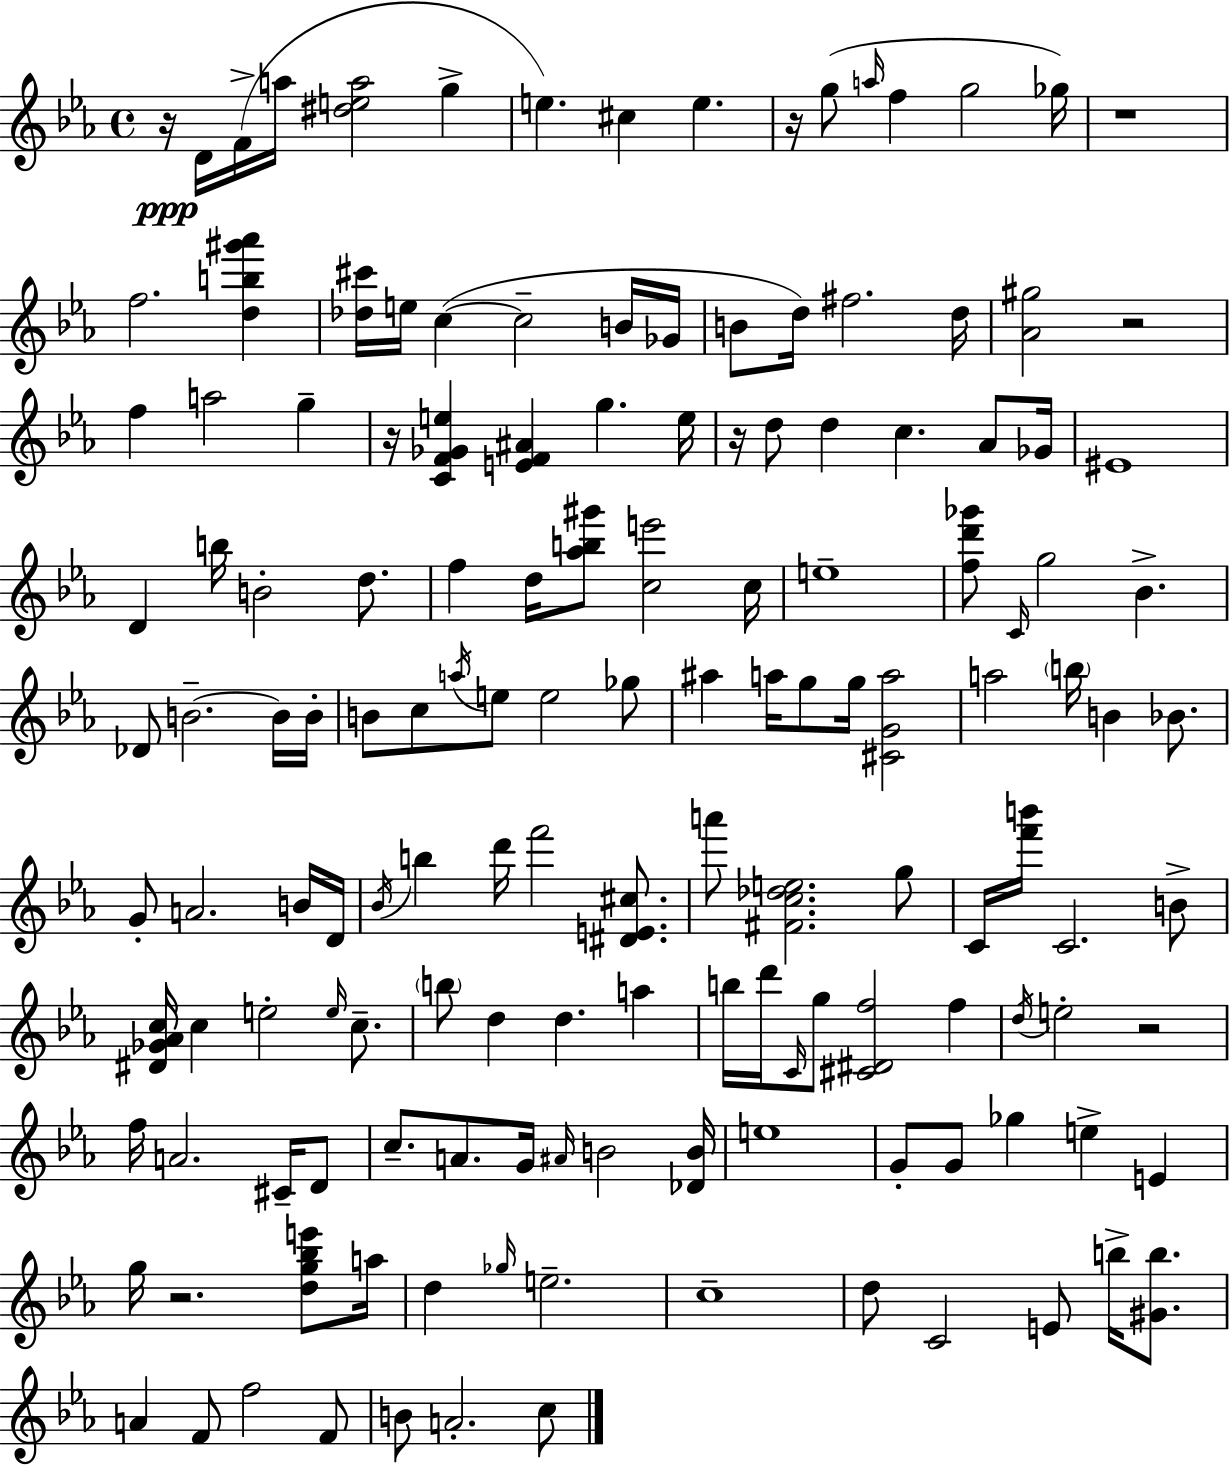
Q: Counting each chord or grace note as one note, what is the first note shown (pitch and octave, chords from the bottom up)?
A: D4